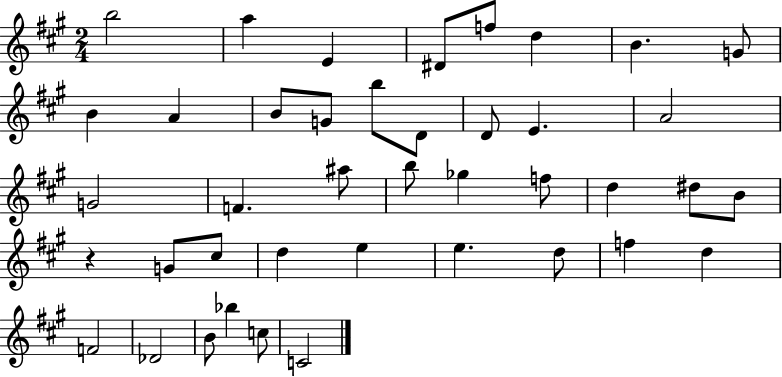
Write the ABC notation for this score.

X:1
T:
M:2/4
L:1/8
K:A
b4 | a2 E2 | ^D =f =d2 | B3 =G |
B2 A2 | B =G b D | D E3 | A4 |
=G4 | =F3 ^a | b _g2 =f | d2 ^d B |
z2 =G c | d2 e2 | e3 d | =f2 d2 |
=F4 | _D4 | B _b2 =c | =C4 |]